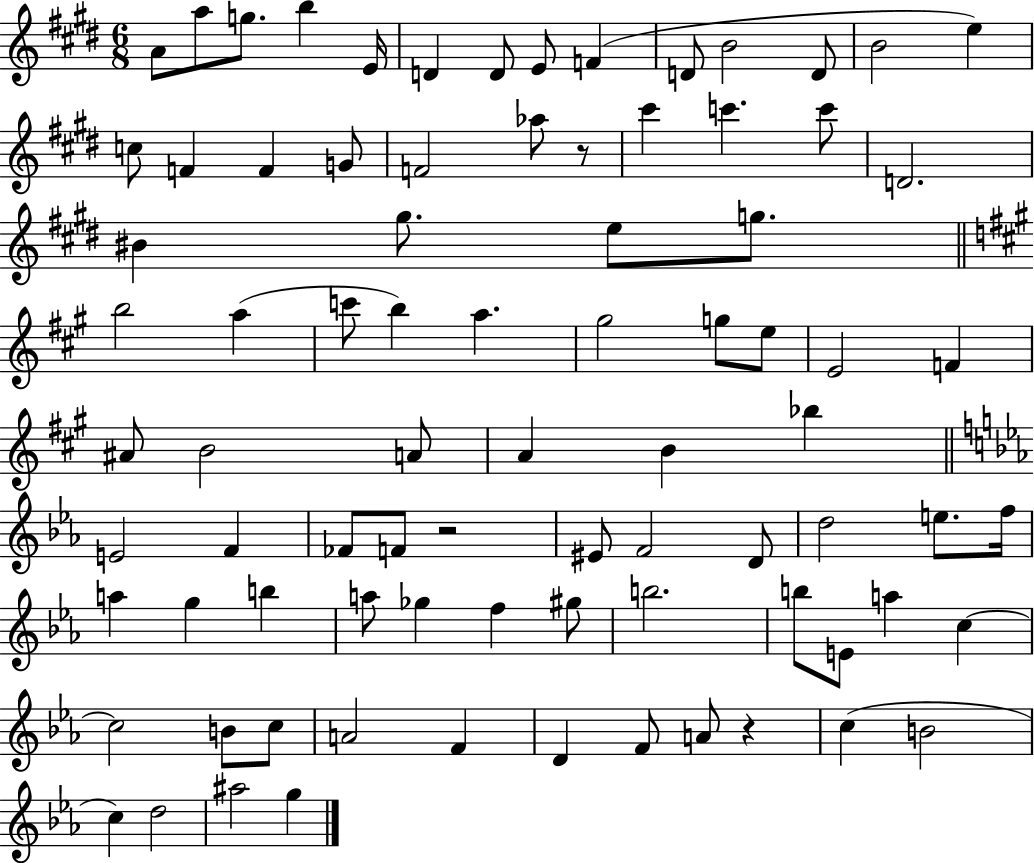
{
  \clef treble
  \numericTimeSignature
  \time 6/8
  \key e \major
  a'8 a''8 g''8. b''4 e'16 | d'4 d'8 e'8 f'4( | d'8 b'2 d'8 | b'2 e''4) | \break c''8 f'4 f'4 g'8 | f'2 aes''8 r8 | cis'''4 c'''4. c'''8 | d'2. | \break bis'4 gis''8. e''8 g''8. | \bar "||" \break \key a \major b''2 a''4( | c'''8 b''4) a''4. | gis''2 g''8 e''8 | e'2 f'4 | \break ais'8 b'2 a'8 | a'4 b'4 bes''4 | \bar "||" \break \key ees \major e'2 f'4 | fes'8 f'8 r2 | eis'8 f'2 d'8 | d''2 e''8. f''16 | \break a''4 g''4 b''4 | a''8 ges''4 f''4 gis''8 | b''2. | b''8 e'8 a''4 c''4~ | \break c''2 b'8 c''8 | a'2 f'4 | d'4 f'8 a'8 r4 | c''4( b'2 | \break c''4) d''2 | ais''2 g''4 | \bar "|."
}